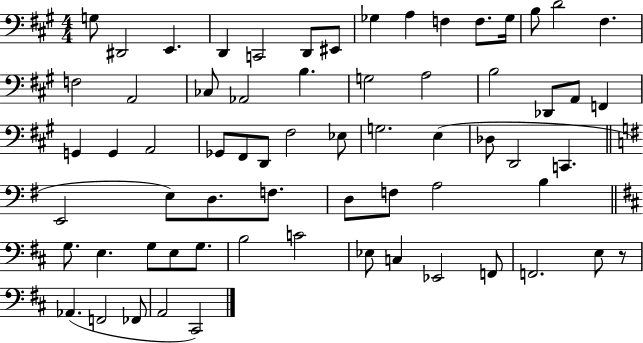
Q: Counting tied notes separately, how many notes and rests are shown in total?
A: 66